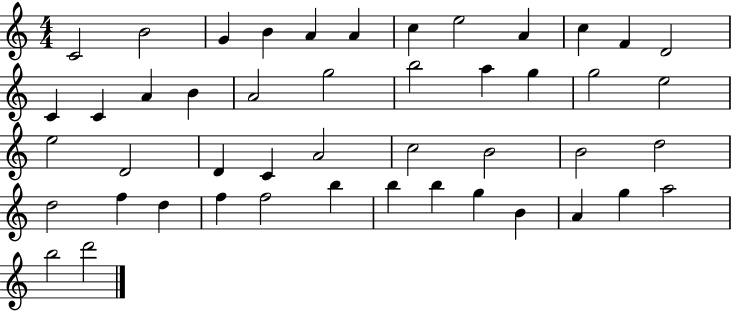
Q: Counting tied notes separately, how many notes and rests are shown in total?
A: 47